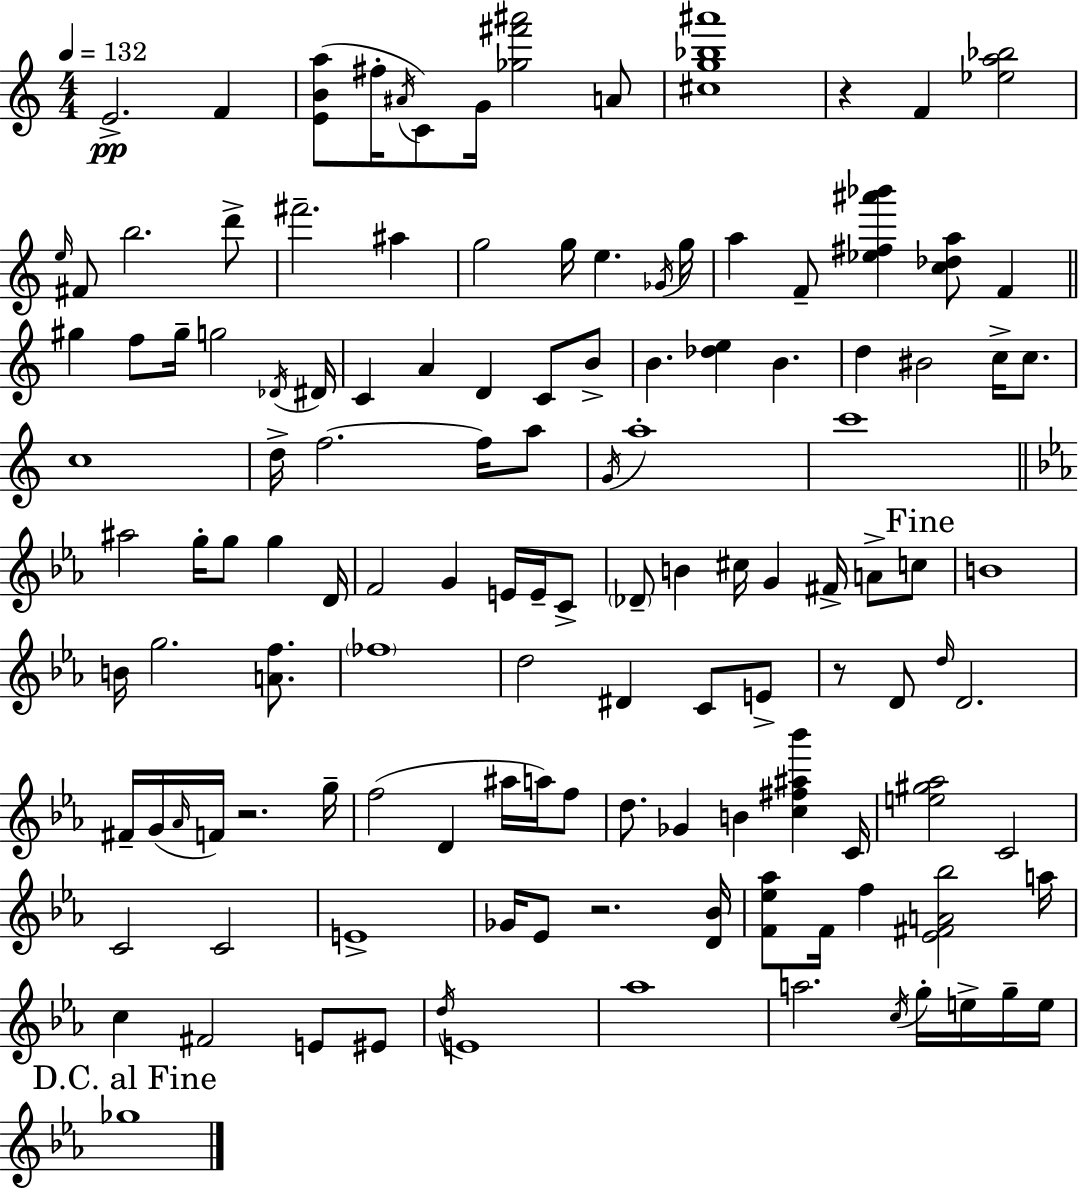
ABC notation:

X:1
T:
M:4/4
L:1/8
Q:1/4=132
K:C
!pp!!accent!E6 F2 | ([EBa] .^f/2 {/^A/2} C) G/2 [_g^f'^a']4 =A | [^cg_b^a']8 | z2 F2 [_ea_b]4 |
{e/2} ^F b6 !accent!d' | !tenuto!^f'6 ^a2 | g4 g/2 e3 {/_G/2} =g/2 | a2 !tenuto!F [_e^f^a'_b']2 [c_d=a] =F2 ||
K:Am
^g2 f !tenuto!^g/2 =g4 {/_D/2} ^D/2 | C2 A2 D2 C !accent!B | B3 [_de]2 B3 | d2 ^B4 !accent!c/2 c3/2 |
c8 | !accent!d/2 f6- f/2 a | {/G/2} .a8 | c'8 ||
K:Eb
^a4 .g/2 g g2 D/2 | F4 G2 =E/2 !tenuto!=E/2 !accent!C | !tenuto!_D =B2 ^c/2 G2 !accent!^F/2 !accent!=A =c "^Fine"| =B8 |
=B/2 g6 [=Af]3/2 | _f8 | d4 ^D2 C !accent!=E | z D {d/2} D6 |
!tenuto!^F/2 (G/2 {A/2} =F/2) z6 !tenuto!g/2 | (f4 D2 ^a/2 =a/2) f | d3/2 _G2 =B2 [c^f^a_b']2 C/2 | [=e^ga]4 C4 |
C4 C4 | !accent!=E8 | _G/2 E z6 [DB]/2 | [Fea] F/2 f2 [E^F=Ab]4 =a/2 |
c2 ^F4 =E ^E | {/d/2} =E8 | a8 | =a6 {/c/2} .g/2 !accent!=e/2 !tenuto!g/2 =e/2 |
_g8 "^D.C. al Fine"|]